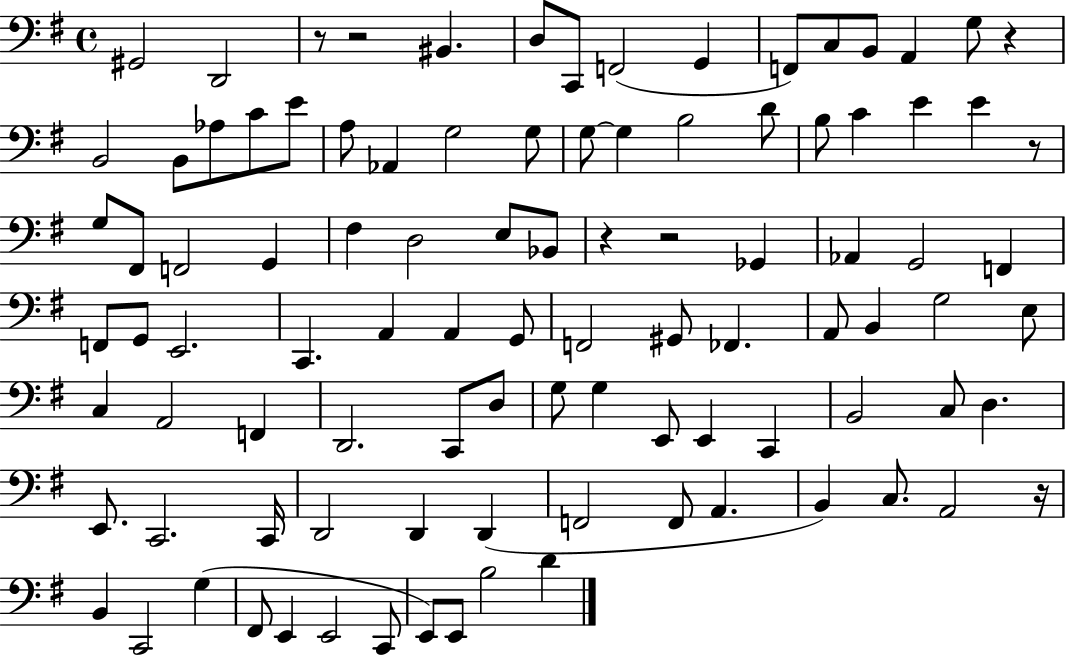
G#2/h D2/h R/e R/h B#2/q. D3/e C2/e F2/h G2/q F2/e C3/e B2/e A2/q G3/e R/q B2/h B2/e Ab3/e C4/e E4/e A3/e Ab2/q G3/h G3/e G3/e G3/q B3/h D4/e B3/e C4/q E4/q E4/q R/e G3/e F#2/e F2/h G2/q F#3/q D3/h E3/e Bb2/e R/q R/h Gb2/q Ab2/q G2/h F2/q F2/e G2/e E2/h. C2/q. A2/q A2/q G2/e F2/h G#2/e Fb2/q. A2/e B2/q G3/h E3/e C3/q A2/h F2/q D2/h. C2/e D3/e G3/e G3/q E2/e E2/q C2/q B2/h C3/e D3/q. E2/e. C2/h. C2/s D2/h D2/q D2/q F2/h F2/e A2/q. B2/q C3/e. A2/h R/s B2/q C2/h G3/q F#2/e E2/q E2/h C2/e E2/e E2/e B3/h D4/q